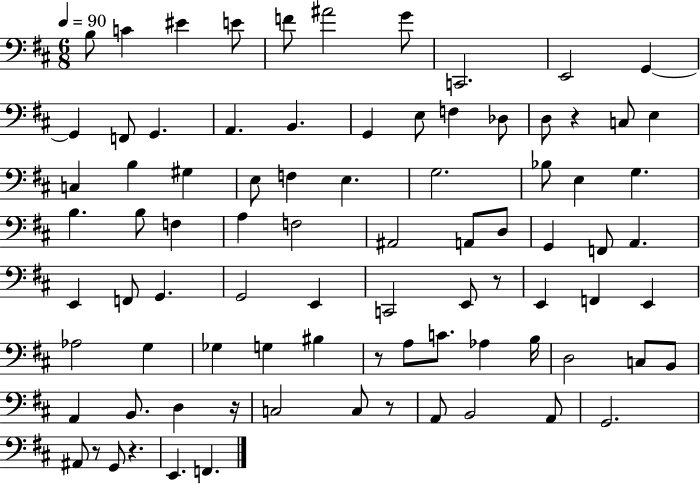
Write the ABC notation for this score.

X:1
T:
M:6/8
L:1/8
Q:1/4=90
K:D clef=bass
B, =C2 ^E2 =E | =F ^A4 G | =C,,6 | E,,4 G,,2- |
G,,2 =F,, G,,3 | A,,3 B,,3 | G,,2 E, =F,2 _D, | D, z2 =C, E,2 |
=C,2 B,2 ^G,2 | E, =F,2 E,3 | G,6 | _B, E,2 G,3 |
B,3 B, =F,2 | A,2 =F,4 | ^A,,4 =A,, D, | G,,2 =F,, A,,3 |
E,,2 =F,, G,,3 | G,,4 E,,2 | =C,,4 E,, z | E,,2 =F,,2 E,,2 |
_A,4 G,2 | _G,2 =G,2 ^B,2 | z A, =C3/2 _A,2 B,/2 | D,4 =C, B,, |
A,,2 B,,3/2 D,2 z/2 | =C,4 =C, z | A,, B,,4 A,, | G,,6 |
^A,, z G,, z3 | E,,3 =F,,3 |]